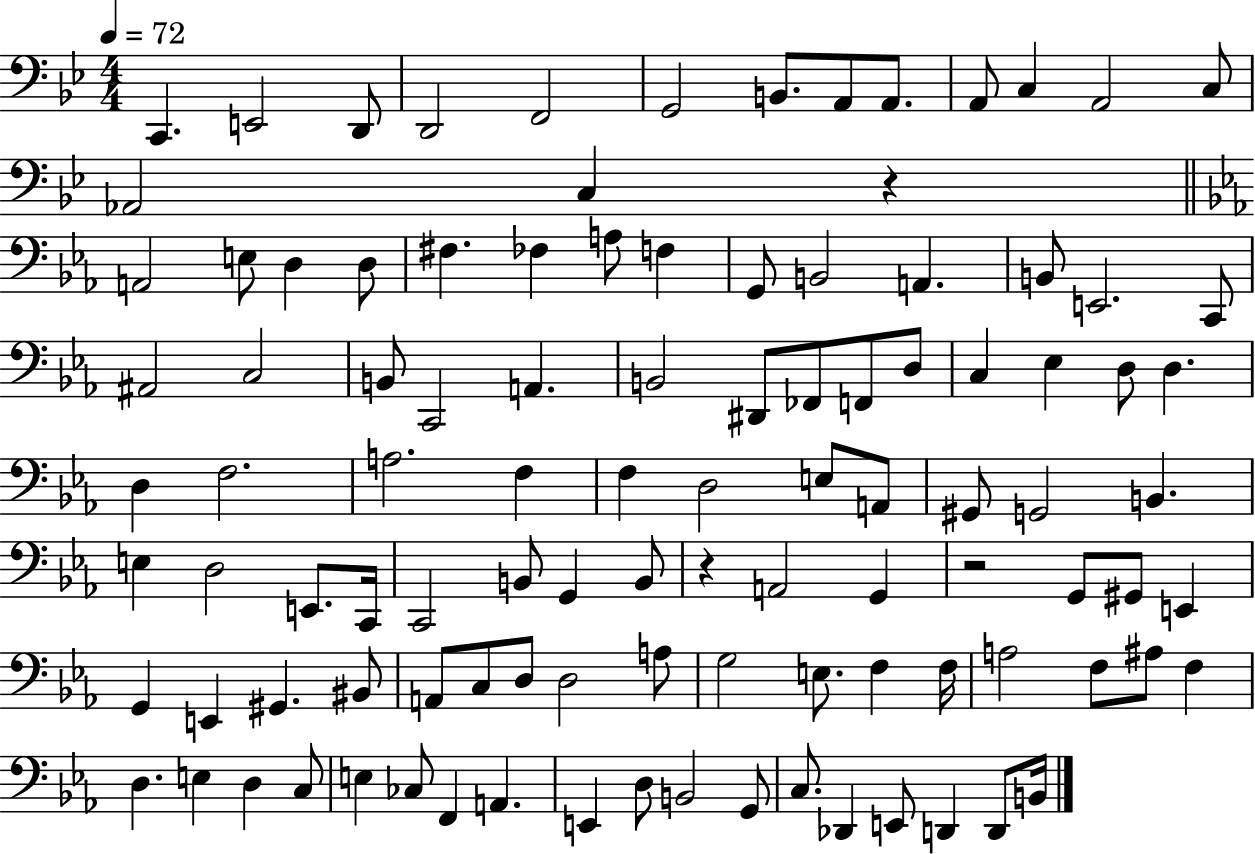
C2/q. E2/h D2/e D2/h F2/h G2/h B2/e. A2/e A2/e. A2/e C3/q A2/h C3/e Ab2/h C3/q R/q A2/h E3/e D3/q D3/e F#3/q. Fb3/q A3/e F3/q G2/e B2/h A2/q. B2/e E2/h. C2/e A#2/h C3/h B2/e C2/h A2/q. B2/h D#2/e Fb2/e F2/e D3/e C3/q Eb3/q D3/e D3/q. D3/q F3/h. A3/h. F3/q F3/q D3/h E3/e A2/e G#2/e G2/h B2/q. E3/q D3/h E2/e. C2/s C2/h B2/e G2/q B2/e R/q A2/h G2/q R/h G2/e G#2/e E2/q G2/q E2/q G#2/q. B#2/e A2/e C3/e D3/e D3/h A3/e G3/h E3/e. F3/q F3/s A3/h F3/e A#3/e F3/q D3/q. E3/q D3/q C3/e E3/q Cb3/e F2/q A2/q. E2/q D3/e B2/h G2/e C3/e. Db2/q E2/e D2/q D2/e B2/s